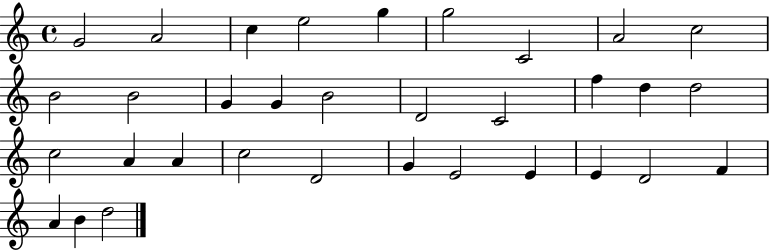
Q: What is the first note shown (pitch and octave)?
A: G4